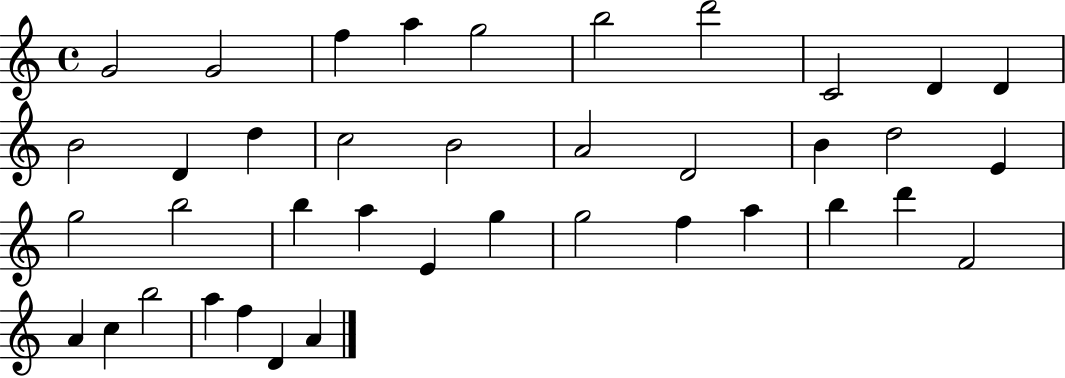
X:1
T:
M:C
L:1/8
K:C
G4 G4 | f2 a2 g4 | b4 d'4 | C4 D2 D2 |
B4 D2 d2 | c4 B4 | A4 D4 | B2 d4 E2 |
g4 b4 | b2 a2 E2 g2 | g4 f2 a2 | b2 d'2 F4 |
A2 c2 b4 | a2 f2 D2 A2 |]